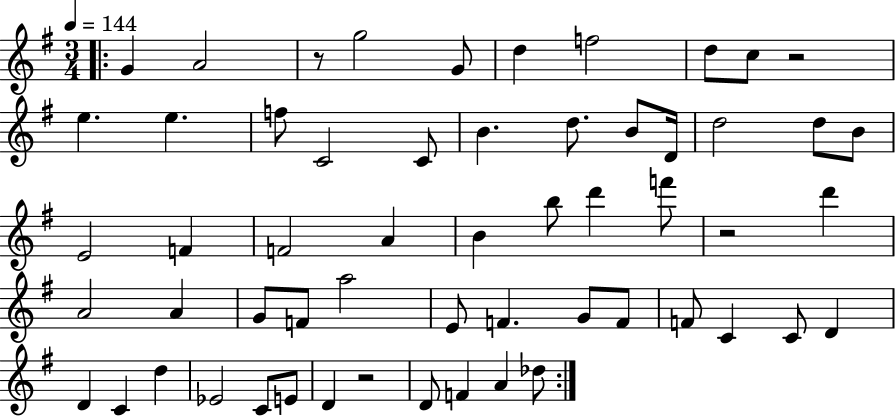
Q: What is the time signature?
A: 3/4